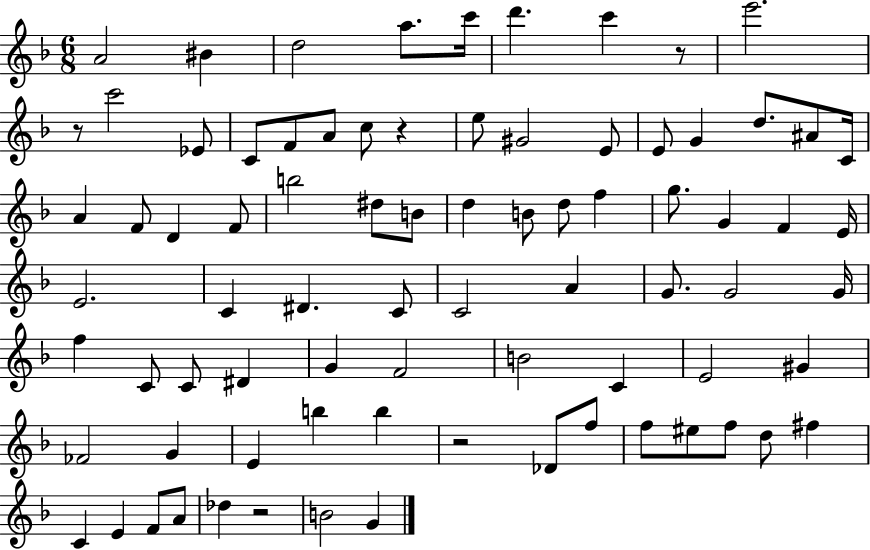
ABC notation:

X:1
T:
M:6/8
L:1/8
K:F
A4 ^B2 | d4 a3/2 c'/2 | d'3 c'2 z | e'6 |
z c'4 _E | C F A c z2 | e ^G4 E | E G2 d3/2 ^A C/2 |
A2 F D2 F | =b4 ^d =B | d2 =B d f2 | g3/2 G2 F2 E/2 |
E6 | C2 ^D3 C | C4 A2 | G3/2 G4 G/2 |
f2 C C ^D2 | G2 F4 | =B4 C2 | E4 ^G2 |
_F4 G2 | E2 =b2 =b2 | z4 _D f | f ^e f d ^f2 |
C2 E2 F A | _d2 z4 | =B4 G2 |]